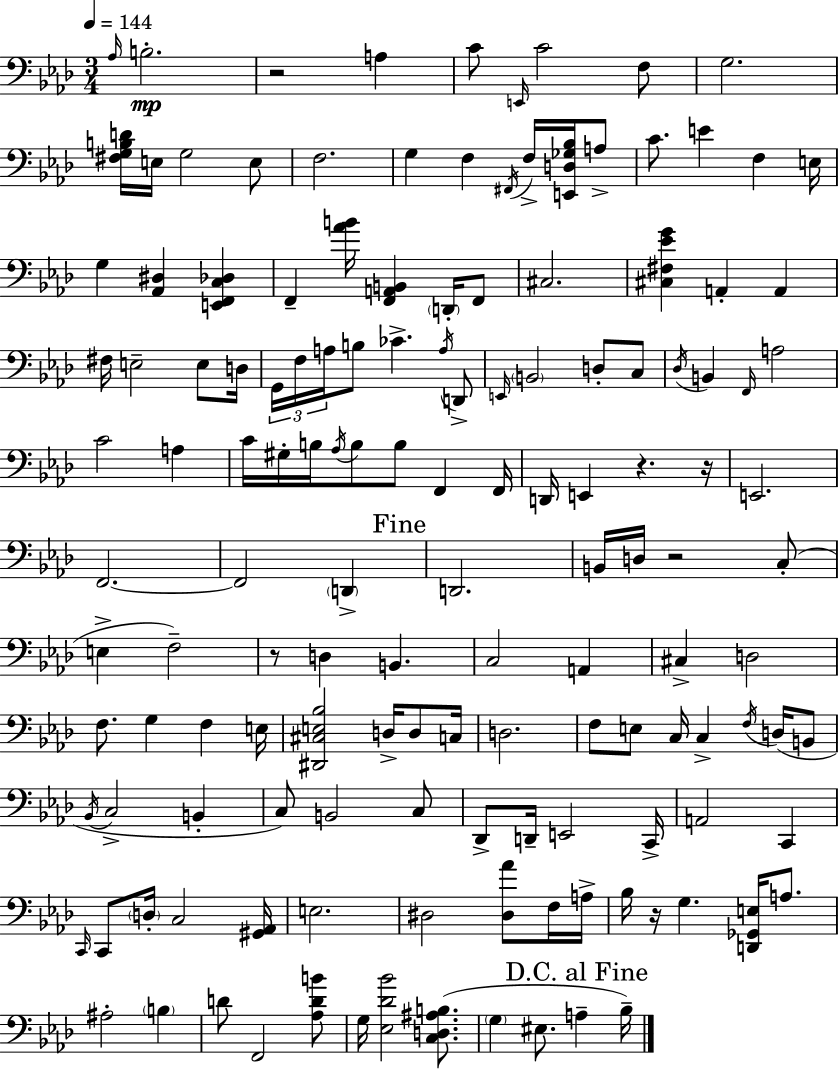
{Ab3/s} B3/h. R/h A3/q C4/e {E2/s} C4/h F3/e G3/h. [F#3,G3,B3,D4]/s E3/s G3/h E3/e F3/h. G3/q F3/q {F#2/s} F3/s [E2,D3,Gb3,Bb3]/s A3/e C4/e. E4/q F3/q E3/s G3/q [Ab2,D#3]/q [E2,F2,C3,Db3]/q F2/q [Ab4,B4]/s [F2,A2,B2]/q D2/s F2/e C#3/h. [C#3,F#3,Eb4,G4]/q A2/q A2/q F#3/s E3/h E3/e D3/s 3(G2/s F3/s A3/s) B3/e Cb4/q. {A3/s} D2/e {E2/s} B2/h D3/e C3/e {Db3/s} B2/q {F2/s} A3/h C4/h A3/q C4/s G#3/s B3/s {Ab3/s} B3/e B3/e F2/q F2/s D2/s E2/q R/q. R/s E2/h. F2/h. F2/h D2/q D2/h. B2/s D3/s R/h C3/e E3/q F3/h R/e D3/q B2/q. C3/h A2/q C#3/q D3/h F3/e. G3/q F3/q E3/s [D#2,C#3,E3,Bb3]/h D3/s D3/e C3/s D3/h. F3/e E3/e C3/s C3/q {F3/s} D3/s B2/e {Bb2/s} C3/h B2/q C3/e B2/h C3/e Db2/e D2/s E2/h C2/s A2/h C2/q {C2/s} C2/e D3/s C3/h [G#2,Ab2]/s E3/h. D#3/h [D#3,Ab4]/e F3/s A3/s Bb3/s R/s G3/q. [D2,Gb2,E3]/s A3/e. A#3/h B3/q D4/e F2/h [Ab3,D4,B4]/e G3/s [Eb3,Db4,Bb4]/h [C3,D3,A#3,B3]/e. G3/q E#3/e. A3/q Bb3/s